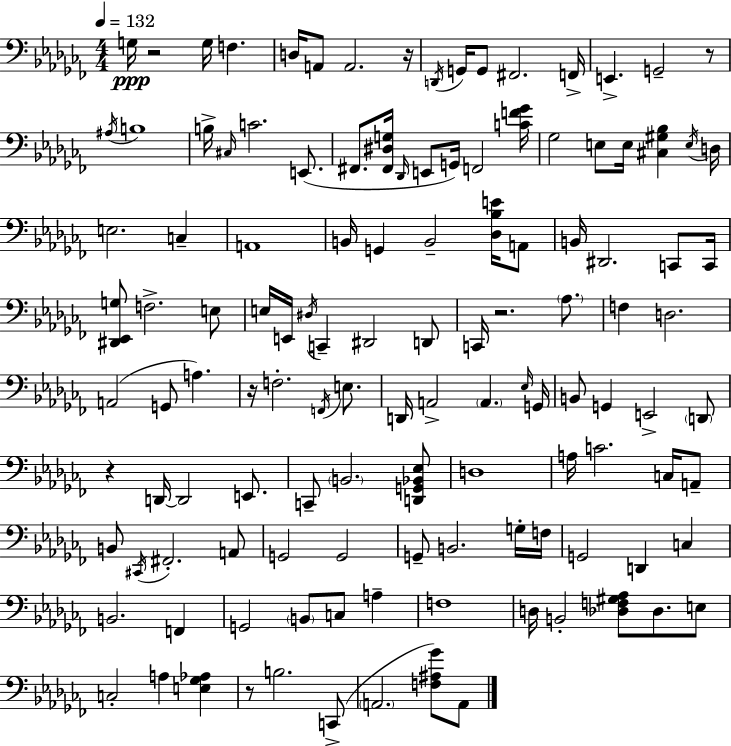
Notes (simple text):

G3/s R/h G3/s F3/q. D3/s A2/e A2/h. R/s {D2/s} G2/s G2/e F#2/h. F2/s E2/q. G2/h R/e {A#3/s} B3/w B3/s {C#3/s} C4/h. E2/e. F#2/e. [F#2,D#3,G3]/s {Db2/s} E2/e G2/s F2/h [C4,F4,Gb4]/s Gb3/h E3/e E3/s [C#3,G#3,Bb3]/q {E3/s} D3/s E3/h. C3/q A2/w B2/s G2/q B2/h [Db3,Bb3,E4]/s A2/e B2/s D#2/h. C2/e C2/s [D#2,Eb2,G3]/e F3/h. E3/e E3/s E2/s {D#3/s} C2/q D#2/h D2/e C2/s R/h. Ab3/e. F3/q D3/h. A2/h G2/e A3/q. R/s F3/h. {F2/s} E3/e. D2/s A2/h A2/q. {Eb3/s} G2/s B2/e G2/q E2/h D2/e R/q D2/s D2/h E2/e. C2/e B2/h. [D2,G2,Bb2,Eb3]/e D3/w A3/s C4/h. C3/s A2/e B2/e {C#2/s} F#2/h. A2/e G2/h G2/h G2/e B2/h. G3/s F3/s G2/h D2/q C3/q B2/h. F2/q G2/h B2/e C3/e A3/q F3/w D3/s B2/h [Db3,F3,G#3,Ab3]/e Db3/e. E3/e C3/h A3/q [E3,Gb3,Ab3]/q R/e B3/h. C2/e A2/h. [F3,A#3,Gb4]/e A2/e